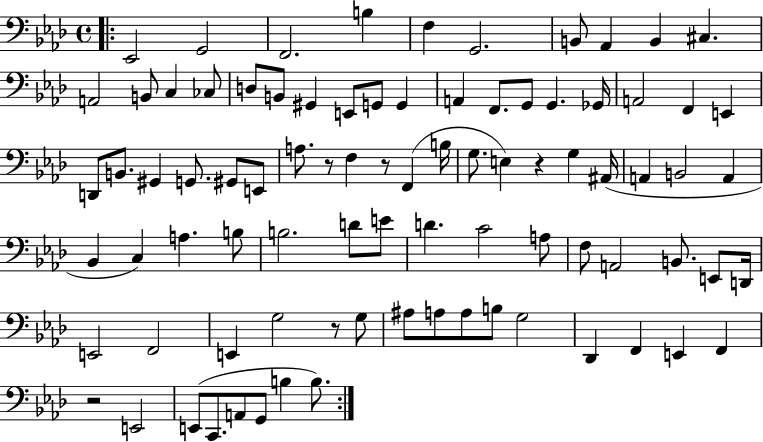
{
  \clef bass
  \time 4/4
  \defaultTimeSignature
  \key aes \major
  \repeat volta 2 { \bar ".|:" ees,2 g,2 | f,2. b4 | f4 g,2. | b,8 aes,4 b,4 cis4. | \break a,2 b,8 c4 ces8 | d8 b,8 gis,4 e,8 g,8 g,4 | a,4 f,8. g,8 g,4. ges,16 | a,2 f,4 e,4 | \break d,8 b,8. gis,4 g,8. gis,8 e,8 | a8. r8 f4 r8 f,4( b16 | g8. e4) r4 g4 ais,16( | a,4 b,2 a,4 | \break bes,4 c4) a4. b8 | b2. d'8 e'8 | d'4. c'2 a8 | f8 a,2 b,8. e,8 d,16 | \break e,2 f,2 | e,4 g2 r8 g8 | ais8 a8 a8 b8 g2 | des,4 f,4 e,4 f,4 | \break r2 e,2 | e,8( c,8. a,8 g,8 b4 b8.) | }
}